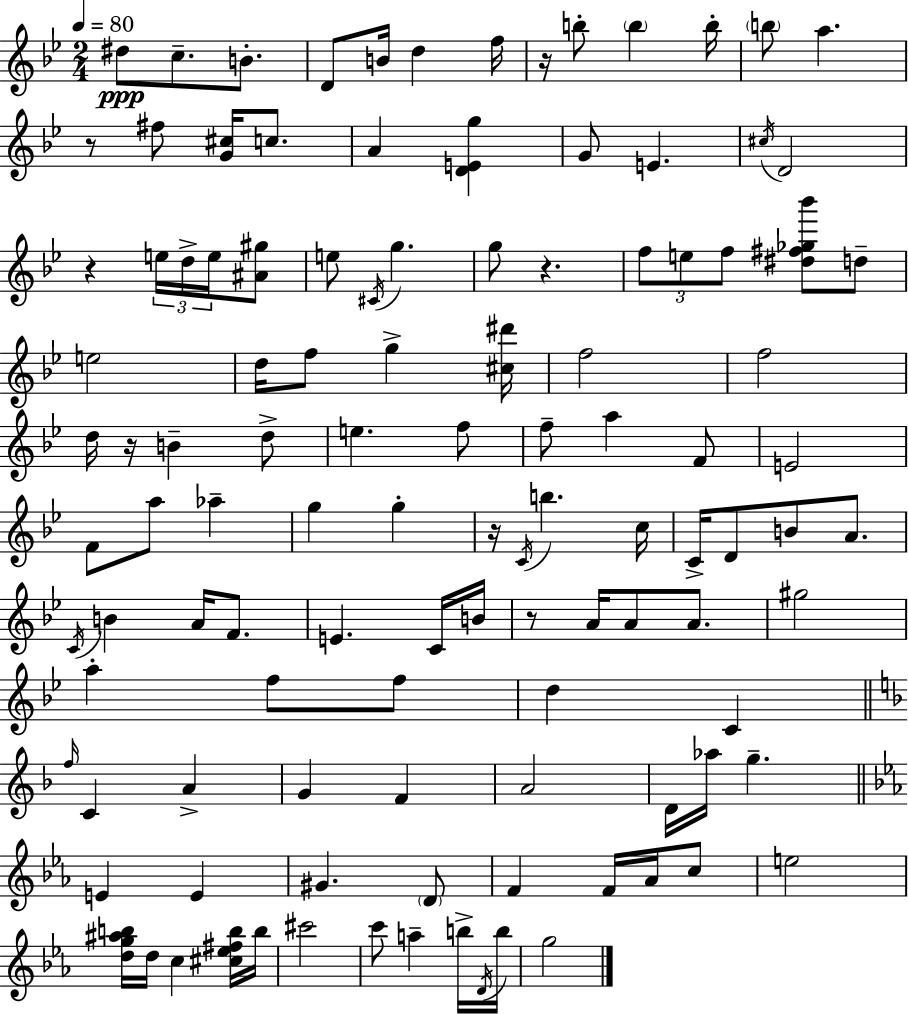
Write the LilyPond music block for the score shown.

{
  \clef treble
  \numericTimeSignature
  \time 2/4
  \key bes \major
  \tempo 4 = 80
  dis''8\ppp c''8.-- b'8.-. | d'8 b'16 d''4 f''16 | r16 b''8-. \parenthesize b''4 b''16-. | \parenthesize b''8 a''4. | \break r8 fis''8 <g' cis''>16 c''8. | a'4 <d' e' g''>4 | g'8 e'4. | \acciaccatura { cis''16 } d'2 | \break r4 \tuplet 3/2 { e''16 d''16-> e''16 } <ais' gis''>8 | e''8 \acciaccatura { cis'16 } g''4. | g''8 r4. | \tuplet 3/2 { f''8 e''8 f''8 } <dis'' fis'' ges'' bes'''>8 d''8-- | \break e''2 | d''16 f''8 g''4-> <cis'' dis'''>16 | f''2 | f''2 | \break d''16 r16 b'4-- d''8-> | e''4. f''8 | f''8-- a''4 f'8 | e'2 | \break f'8 a''8 aes''4-- | g''4 g''4-. | r16 \acciaccatura { c'16 } b''4. c''16 | c'16-> d'8 b'8 a'8. | \break \acciaccatura { c'16 } b'4 a'16 f'8. | e'4. c'16 b'16 | r8 a'16 a'8 a'8. | gis''2 | \break a''4-. f''8 f''8 | d''4 c'4 | \bar "||" \break \key f \major \grace { f''16 } c'4 a'4-> | g'4 f'4 | a'2 | d'16 aes''16 g''4.-- | \break \bar "||" \break \key ees \major e'4 e'4 | gis'4. \parenthesize d'8 | f'4 f'16 aes'16 c''8 | e''2 | \break <d'' g'' ais'' b''>16 d''16 c''4 <cis'' ees'' fis'' b''>16 b''16 | cis'''2 | c'''8 a''4-- b''16-> \acciaccatura { d'16 } b''16 | g''2 | \break \bar "|."
}